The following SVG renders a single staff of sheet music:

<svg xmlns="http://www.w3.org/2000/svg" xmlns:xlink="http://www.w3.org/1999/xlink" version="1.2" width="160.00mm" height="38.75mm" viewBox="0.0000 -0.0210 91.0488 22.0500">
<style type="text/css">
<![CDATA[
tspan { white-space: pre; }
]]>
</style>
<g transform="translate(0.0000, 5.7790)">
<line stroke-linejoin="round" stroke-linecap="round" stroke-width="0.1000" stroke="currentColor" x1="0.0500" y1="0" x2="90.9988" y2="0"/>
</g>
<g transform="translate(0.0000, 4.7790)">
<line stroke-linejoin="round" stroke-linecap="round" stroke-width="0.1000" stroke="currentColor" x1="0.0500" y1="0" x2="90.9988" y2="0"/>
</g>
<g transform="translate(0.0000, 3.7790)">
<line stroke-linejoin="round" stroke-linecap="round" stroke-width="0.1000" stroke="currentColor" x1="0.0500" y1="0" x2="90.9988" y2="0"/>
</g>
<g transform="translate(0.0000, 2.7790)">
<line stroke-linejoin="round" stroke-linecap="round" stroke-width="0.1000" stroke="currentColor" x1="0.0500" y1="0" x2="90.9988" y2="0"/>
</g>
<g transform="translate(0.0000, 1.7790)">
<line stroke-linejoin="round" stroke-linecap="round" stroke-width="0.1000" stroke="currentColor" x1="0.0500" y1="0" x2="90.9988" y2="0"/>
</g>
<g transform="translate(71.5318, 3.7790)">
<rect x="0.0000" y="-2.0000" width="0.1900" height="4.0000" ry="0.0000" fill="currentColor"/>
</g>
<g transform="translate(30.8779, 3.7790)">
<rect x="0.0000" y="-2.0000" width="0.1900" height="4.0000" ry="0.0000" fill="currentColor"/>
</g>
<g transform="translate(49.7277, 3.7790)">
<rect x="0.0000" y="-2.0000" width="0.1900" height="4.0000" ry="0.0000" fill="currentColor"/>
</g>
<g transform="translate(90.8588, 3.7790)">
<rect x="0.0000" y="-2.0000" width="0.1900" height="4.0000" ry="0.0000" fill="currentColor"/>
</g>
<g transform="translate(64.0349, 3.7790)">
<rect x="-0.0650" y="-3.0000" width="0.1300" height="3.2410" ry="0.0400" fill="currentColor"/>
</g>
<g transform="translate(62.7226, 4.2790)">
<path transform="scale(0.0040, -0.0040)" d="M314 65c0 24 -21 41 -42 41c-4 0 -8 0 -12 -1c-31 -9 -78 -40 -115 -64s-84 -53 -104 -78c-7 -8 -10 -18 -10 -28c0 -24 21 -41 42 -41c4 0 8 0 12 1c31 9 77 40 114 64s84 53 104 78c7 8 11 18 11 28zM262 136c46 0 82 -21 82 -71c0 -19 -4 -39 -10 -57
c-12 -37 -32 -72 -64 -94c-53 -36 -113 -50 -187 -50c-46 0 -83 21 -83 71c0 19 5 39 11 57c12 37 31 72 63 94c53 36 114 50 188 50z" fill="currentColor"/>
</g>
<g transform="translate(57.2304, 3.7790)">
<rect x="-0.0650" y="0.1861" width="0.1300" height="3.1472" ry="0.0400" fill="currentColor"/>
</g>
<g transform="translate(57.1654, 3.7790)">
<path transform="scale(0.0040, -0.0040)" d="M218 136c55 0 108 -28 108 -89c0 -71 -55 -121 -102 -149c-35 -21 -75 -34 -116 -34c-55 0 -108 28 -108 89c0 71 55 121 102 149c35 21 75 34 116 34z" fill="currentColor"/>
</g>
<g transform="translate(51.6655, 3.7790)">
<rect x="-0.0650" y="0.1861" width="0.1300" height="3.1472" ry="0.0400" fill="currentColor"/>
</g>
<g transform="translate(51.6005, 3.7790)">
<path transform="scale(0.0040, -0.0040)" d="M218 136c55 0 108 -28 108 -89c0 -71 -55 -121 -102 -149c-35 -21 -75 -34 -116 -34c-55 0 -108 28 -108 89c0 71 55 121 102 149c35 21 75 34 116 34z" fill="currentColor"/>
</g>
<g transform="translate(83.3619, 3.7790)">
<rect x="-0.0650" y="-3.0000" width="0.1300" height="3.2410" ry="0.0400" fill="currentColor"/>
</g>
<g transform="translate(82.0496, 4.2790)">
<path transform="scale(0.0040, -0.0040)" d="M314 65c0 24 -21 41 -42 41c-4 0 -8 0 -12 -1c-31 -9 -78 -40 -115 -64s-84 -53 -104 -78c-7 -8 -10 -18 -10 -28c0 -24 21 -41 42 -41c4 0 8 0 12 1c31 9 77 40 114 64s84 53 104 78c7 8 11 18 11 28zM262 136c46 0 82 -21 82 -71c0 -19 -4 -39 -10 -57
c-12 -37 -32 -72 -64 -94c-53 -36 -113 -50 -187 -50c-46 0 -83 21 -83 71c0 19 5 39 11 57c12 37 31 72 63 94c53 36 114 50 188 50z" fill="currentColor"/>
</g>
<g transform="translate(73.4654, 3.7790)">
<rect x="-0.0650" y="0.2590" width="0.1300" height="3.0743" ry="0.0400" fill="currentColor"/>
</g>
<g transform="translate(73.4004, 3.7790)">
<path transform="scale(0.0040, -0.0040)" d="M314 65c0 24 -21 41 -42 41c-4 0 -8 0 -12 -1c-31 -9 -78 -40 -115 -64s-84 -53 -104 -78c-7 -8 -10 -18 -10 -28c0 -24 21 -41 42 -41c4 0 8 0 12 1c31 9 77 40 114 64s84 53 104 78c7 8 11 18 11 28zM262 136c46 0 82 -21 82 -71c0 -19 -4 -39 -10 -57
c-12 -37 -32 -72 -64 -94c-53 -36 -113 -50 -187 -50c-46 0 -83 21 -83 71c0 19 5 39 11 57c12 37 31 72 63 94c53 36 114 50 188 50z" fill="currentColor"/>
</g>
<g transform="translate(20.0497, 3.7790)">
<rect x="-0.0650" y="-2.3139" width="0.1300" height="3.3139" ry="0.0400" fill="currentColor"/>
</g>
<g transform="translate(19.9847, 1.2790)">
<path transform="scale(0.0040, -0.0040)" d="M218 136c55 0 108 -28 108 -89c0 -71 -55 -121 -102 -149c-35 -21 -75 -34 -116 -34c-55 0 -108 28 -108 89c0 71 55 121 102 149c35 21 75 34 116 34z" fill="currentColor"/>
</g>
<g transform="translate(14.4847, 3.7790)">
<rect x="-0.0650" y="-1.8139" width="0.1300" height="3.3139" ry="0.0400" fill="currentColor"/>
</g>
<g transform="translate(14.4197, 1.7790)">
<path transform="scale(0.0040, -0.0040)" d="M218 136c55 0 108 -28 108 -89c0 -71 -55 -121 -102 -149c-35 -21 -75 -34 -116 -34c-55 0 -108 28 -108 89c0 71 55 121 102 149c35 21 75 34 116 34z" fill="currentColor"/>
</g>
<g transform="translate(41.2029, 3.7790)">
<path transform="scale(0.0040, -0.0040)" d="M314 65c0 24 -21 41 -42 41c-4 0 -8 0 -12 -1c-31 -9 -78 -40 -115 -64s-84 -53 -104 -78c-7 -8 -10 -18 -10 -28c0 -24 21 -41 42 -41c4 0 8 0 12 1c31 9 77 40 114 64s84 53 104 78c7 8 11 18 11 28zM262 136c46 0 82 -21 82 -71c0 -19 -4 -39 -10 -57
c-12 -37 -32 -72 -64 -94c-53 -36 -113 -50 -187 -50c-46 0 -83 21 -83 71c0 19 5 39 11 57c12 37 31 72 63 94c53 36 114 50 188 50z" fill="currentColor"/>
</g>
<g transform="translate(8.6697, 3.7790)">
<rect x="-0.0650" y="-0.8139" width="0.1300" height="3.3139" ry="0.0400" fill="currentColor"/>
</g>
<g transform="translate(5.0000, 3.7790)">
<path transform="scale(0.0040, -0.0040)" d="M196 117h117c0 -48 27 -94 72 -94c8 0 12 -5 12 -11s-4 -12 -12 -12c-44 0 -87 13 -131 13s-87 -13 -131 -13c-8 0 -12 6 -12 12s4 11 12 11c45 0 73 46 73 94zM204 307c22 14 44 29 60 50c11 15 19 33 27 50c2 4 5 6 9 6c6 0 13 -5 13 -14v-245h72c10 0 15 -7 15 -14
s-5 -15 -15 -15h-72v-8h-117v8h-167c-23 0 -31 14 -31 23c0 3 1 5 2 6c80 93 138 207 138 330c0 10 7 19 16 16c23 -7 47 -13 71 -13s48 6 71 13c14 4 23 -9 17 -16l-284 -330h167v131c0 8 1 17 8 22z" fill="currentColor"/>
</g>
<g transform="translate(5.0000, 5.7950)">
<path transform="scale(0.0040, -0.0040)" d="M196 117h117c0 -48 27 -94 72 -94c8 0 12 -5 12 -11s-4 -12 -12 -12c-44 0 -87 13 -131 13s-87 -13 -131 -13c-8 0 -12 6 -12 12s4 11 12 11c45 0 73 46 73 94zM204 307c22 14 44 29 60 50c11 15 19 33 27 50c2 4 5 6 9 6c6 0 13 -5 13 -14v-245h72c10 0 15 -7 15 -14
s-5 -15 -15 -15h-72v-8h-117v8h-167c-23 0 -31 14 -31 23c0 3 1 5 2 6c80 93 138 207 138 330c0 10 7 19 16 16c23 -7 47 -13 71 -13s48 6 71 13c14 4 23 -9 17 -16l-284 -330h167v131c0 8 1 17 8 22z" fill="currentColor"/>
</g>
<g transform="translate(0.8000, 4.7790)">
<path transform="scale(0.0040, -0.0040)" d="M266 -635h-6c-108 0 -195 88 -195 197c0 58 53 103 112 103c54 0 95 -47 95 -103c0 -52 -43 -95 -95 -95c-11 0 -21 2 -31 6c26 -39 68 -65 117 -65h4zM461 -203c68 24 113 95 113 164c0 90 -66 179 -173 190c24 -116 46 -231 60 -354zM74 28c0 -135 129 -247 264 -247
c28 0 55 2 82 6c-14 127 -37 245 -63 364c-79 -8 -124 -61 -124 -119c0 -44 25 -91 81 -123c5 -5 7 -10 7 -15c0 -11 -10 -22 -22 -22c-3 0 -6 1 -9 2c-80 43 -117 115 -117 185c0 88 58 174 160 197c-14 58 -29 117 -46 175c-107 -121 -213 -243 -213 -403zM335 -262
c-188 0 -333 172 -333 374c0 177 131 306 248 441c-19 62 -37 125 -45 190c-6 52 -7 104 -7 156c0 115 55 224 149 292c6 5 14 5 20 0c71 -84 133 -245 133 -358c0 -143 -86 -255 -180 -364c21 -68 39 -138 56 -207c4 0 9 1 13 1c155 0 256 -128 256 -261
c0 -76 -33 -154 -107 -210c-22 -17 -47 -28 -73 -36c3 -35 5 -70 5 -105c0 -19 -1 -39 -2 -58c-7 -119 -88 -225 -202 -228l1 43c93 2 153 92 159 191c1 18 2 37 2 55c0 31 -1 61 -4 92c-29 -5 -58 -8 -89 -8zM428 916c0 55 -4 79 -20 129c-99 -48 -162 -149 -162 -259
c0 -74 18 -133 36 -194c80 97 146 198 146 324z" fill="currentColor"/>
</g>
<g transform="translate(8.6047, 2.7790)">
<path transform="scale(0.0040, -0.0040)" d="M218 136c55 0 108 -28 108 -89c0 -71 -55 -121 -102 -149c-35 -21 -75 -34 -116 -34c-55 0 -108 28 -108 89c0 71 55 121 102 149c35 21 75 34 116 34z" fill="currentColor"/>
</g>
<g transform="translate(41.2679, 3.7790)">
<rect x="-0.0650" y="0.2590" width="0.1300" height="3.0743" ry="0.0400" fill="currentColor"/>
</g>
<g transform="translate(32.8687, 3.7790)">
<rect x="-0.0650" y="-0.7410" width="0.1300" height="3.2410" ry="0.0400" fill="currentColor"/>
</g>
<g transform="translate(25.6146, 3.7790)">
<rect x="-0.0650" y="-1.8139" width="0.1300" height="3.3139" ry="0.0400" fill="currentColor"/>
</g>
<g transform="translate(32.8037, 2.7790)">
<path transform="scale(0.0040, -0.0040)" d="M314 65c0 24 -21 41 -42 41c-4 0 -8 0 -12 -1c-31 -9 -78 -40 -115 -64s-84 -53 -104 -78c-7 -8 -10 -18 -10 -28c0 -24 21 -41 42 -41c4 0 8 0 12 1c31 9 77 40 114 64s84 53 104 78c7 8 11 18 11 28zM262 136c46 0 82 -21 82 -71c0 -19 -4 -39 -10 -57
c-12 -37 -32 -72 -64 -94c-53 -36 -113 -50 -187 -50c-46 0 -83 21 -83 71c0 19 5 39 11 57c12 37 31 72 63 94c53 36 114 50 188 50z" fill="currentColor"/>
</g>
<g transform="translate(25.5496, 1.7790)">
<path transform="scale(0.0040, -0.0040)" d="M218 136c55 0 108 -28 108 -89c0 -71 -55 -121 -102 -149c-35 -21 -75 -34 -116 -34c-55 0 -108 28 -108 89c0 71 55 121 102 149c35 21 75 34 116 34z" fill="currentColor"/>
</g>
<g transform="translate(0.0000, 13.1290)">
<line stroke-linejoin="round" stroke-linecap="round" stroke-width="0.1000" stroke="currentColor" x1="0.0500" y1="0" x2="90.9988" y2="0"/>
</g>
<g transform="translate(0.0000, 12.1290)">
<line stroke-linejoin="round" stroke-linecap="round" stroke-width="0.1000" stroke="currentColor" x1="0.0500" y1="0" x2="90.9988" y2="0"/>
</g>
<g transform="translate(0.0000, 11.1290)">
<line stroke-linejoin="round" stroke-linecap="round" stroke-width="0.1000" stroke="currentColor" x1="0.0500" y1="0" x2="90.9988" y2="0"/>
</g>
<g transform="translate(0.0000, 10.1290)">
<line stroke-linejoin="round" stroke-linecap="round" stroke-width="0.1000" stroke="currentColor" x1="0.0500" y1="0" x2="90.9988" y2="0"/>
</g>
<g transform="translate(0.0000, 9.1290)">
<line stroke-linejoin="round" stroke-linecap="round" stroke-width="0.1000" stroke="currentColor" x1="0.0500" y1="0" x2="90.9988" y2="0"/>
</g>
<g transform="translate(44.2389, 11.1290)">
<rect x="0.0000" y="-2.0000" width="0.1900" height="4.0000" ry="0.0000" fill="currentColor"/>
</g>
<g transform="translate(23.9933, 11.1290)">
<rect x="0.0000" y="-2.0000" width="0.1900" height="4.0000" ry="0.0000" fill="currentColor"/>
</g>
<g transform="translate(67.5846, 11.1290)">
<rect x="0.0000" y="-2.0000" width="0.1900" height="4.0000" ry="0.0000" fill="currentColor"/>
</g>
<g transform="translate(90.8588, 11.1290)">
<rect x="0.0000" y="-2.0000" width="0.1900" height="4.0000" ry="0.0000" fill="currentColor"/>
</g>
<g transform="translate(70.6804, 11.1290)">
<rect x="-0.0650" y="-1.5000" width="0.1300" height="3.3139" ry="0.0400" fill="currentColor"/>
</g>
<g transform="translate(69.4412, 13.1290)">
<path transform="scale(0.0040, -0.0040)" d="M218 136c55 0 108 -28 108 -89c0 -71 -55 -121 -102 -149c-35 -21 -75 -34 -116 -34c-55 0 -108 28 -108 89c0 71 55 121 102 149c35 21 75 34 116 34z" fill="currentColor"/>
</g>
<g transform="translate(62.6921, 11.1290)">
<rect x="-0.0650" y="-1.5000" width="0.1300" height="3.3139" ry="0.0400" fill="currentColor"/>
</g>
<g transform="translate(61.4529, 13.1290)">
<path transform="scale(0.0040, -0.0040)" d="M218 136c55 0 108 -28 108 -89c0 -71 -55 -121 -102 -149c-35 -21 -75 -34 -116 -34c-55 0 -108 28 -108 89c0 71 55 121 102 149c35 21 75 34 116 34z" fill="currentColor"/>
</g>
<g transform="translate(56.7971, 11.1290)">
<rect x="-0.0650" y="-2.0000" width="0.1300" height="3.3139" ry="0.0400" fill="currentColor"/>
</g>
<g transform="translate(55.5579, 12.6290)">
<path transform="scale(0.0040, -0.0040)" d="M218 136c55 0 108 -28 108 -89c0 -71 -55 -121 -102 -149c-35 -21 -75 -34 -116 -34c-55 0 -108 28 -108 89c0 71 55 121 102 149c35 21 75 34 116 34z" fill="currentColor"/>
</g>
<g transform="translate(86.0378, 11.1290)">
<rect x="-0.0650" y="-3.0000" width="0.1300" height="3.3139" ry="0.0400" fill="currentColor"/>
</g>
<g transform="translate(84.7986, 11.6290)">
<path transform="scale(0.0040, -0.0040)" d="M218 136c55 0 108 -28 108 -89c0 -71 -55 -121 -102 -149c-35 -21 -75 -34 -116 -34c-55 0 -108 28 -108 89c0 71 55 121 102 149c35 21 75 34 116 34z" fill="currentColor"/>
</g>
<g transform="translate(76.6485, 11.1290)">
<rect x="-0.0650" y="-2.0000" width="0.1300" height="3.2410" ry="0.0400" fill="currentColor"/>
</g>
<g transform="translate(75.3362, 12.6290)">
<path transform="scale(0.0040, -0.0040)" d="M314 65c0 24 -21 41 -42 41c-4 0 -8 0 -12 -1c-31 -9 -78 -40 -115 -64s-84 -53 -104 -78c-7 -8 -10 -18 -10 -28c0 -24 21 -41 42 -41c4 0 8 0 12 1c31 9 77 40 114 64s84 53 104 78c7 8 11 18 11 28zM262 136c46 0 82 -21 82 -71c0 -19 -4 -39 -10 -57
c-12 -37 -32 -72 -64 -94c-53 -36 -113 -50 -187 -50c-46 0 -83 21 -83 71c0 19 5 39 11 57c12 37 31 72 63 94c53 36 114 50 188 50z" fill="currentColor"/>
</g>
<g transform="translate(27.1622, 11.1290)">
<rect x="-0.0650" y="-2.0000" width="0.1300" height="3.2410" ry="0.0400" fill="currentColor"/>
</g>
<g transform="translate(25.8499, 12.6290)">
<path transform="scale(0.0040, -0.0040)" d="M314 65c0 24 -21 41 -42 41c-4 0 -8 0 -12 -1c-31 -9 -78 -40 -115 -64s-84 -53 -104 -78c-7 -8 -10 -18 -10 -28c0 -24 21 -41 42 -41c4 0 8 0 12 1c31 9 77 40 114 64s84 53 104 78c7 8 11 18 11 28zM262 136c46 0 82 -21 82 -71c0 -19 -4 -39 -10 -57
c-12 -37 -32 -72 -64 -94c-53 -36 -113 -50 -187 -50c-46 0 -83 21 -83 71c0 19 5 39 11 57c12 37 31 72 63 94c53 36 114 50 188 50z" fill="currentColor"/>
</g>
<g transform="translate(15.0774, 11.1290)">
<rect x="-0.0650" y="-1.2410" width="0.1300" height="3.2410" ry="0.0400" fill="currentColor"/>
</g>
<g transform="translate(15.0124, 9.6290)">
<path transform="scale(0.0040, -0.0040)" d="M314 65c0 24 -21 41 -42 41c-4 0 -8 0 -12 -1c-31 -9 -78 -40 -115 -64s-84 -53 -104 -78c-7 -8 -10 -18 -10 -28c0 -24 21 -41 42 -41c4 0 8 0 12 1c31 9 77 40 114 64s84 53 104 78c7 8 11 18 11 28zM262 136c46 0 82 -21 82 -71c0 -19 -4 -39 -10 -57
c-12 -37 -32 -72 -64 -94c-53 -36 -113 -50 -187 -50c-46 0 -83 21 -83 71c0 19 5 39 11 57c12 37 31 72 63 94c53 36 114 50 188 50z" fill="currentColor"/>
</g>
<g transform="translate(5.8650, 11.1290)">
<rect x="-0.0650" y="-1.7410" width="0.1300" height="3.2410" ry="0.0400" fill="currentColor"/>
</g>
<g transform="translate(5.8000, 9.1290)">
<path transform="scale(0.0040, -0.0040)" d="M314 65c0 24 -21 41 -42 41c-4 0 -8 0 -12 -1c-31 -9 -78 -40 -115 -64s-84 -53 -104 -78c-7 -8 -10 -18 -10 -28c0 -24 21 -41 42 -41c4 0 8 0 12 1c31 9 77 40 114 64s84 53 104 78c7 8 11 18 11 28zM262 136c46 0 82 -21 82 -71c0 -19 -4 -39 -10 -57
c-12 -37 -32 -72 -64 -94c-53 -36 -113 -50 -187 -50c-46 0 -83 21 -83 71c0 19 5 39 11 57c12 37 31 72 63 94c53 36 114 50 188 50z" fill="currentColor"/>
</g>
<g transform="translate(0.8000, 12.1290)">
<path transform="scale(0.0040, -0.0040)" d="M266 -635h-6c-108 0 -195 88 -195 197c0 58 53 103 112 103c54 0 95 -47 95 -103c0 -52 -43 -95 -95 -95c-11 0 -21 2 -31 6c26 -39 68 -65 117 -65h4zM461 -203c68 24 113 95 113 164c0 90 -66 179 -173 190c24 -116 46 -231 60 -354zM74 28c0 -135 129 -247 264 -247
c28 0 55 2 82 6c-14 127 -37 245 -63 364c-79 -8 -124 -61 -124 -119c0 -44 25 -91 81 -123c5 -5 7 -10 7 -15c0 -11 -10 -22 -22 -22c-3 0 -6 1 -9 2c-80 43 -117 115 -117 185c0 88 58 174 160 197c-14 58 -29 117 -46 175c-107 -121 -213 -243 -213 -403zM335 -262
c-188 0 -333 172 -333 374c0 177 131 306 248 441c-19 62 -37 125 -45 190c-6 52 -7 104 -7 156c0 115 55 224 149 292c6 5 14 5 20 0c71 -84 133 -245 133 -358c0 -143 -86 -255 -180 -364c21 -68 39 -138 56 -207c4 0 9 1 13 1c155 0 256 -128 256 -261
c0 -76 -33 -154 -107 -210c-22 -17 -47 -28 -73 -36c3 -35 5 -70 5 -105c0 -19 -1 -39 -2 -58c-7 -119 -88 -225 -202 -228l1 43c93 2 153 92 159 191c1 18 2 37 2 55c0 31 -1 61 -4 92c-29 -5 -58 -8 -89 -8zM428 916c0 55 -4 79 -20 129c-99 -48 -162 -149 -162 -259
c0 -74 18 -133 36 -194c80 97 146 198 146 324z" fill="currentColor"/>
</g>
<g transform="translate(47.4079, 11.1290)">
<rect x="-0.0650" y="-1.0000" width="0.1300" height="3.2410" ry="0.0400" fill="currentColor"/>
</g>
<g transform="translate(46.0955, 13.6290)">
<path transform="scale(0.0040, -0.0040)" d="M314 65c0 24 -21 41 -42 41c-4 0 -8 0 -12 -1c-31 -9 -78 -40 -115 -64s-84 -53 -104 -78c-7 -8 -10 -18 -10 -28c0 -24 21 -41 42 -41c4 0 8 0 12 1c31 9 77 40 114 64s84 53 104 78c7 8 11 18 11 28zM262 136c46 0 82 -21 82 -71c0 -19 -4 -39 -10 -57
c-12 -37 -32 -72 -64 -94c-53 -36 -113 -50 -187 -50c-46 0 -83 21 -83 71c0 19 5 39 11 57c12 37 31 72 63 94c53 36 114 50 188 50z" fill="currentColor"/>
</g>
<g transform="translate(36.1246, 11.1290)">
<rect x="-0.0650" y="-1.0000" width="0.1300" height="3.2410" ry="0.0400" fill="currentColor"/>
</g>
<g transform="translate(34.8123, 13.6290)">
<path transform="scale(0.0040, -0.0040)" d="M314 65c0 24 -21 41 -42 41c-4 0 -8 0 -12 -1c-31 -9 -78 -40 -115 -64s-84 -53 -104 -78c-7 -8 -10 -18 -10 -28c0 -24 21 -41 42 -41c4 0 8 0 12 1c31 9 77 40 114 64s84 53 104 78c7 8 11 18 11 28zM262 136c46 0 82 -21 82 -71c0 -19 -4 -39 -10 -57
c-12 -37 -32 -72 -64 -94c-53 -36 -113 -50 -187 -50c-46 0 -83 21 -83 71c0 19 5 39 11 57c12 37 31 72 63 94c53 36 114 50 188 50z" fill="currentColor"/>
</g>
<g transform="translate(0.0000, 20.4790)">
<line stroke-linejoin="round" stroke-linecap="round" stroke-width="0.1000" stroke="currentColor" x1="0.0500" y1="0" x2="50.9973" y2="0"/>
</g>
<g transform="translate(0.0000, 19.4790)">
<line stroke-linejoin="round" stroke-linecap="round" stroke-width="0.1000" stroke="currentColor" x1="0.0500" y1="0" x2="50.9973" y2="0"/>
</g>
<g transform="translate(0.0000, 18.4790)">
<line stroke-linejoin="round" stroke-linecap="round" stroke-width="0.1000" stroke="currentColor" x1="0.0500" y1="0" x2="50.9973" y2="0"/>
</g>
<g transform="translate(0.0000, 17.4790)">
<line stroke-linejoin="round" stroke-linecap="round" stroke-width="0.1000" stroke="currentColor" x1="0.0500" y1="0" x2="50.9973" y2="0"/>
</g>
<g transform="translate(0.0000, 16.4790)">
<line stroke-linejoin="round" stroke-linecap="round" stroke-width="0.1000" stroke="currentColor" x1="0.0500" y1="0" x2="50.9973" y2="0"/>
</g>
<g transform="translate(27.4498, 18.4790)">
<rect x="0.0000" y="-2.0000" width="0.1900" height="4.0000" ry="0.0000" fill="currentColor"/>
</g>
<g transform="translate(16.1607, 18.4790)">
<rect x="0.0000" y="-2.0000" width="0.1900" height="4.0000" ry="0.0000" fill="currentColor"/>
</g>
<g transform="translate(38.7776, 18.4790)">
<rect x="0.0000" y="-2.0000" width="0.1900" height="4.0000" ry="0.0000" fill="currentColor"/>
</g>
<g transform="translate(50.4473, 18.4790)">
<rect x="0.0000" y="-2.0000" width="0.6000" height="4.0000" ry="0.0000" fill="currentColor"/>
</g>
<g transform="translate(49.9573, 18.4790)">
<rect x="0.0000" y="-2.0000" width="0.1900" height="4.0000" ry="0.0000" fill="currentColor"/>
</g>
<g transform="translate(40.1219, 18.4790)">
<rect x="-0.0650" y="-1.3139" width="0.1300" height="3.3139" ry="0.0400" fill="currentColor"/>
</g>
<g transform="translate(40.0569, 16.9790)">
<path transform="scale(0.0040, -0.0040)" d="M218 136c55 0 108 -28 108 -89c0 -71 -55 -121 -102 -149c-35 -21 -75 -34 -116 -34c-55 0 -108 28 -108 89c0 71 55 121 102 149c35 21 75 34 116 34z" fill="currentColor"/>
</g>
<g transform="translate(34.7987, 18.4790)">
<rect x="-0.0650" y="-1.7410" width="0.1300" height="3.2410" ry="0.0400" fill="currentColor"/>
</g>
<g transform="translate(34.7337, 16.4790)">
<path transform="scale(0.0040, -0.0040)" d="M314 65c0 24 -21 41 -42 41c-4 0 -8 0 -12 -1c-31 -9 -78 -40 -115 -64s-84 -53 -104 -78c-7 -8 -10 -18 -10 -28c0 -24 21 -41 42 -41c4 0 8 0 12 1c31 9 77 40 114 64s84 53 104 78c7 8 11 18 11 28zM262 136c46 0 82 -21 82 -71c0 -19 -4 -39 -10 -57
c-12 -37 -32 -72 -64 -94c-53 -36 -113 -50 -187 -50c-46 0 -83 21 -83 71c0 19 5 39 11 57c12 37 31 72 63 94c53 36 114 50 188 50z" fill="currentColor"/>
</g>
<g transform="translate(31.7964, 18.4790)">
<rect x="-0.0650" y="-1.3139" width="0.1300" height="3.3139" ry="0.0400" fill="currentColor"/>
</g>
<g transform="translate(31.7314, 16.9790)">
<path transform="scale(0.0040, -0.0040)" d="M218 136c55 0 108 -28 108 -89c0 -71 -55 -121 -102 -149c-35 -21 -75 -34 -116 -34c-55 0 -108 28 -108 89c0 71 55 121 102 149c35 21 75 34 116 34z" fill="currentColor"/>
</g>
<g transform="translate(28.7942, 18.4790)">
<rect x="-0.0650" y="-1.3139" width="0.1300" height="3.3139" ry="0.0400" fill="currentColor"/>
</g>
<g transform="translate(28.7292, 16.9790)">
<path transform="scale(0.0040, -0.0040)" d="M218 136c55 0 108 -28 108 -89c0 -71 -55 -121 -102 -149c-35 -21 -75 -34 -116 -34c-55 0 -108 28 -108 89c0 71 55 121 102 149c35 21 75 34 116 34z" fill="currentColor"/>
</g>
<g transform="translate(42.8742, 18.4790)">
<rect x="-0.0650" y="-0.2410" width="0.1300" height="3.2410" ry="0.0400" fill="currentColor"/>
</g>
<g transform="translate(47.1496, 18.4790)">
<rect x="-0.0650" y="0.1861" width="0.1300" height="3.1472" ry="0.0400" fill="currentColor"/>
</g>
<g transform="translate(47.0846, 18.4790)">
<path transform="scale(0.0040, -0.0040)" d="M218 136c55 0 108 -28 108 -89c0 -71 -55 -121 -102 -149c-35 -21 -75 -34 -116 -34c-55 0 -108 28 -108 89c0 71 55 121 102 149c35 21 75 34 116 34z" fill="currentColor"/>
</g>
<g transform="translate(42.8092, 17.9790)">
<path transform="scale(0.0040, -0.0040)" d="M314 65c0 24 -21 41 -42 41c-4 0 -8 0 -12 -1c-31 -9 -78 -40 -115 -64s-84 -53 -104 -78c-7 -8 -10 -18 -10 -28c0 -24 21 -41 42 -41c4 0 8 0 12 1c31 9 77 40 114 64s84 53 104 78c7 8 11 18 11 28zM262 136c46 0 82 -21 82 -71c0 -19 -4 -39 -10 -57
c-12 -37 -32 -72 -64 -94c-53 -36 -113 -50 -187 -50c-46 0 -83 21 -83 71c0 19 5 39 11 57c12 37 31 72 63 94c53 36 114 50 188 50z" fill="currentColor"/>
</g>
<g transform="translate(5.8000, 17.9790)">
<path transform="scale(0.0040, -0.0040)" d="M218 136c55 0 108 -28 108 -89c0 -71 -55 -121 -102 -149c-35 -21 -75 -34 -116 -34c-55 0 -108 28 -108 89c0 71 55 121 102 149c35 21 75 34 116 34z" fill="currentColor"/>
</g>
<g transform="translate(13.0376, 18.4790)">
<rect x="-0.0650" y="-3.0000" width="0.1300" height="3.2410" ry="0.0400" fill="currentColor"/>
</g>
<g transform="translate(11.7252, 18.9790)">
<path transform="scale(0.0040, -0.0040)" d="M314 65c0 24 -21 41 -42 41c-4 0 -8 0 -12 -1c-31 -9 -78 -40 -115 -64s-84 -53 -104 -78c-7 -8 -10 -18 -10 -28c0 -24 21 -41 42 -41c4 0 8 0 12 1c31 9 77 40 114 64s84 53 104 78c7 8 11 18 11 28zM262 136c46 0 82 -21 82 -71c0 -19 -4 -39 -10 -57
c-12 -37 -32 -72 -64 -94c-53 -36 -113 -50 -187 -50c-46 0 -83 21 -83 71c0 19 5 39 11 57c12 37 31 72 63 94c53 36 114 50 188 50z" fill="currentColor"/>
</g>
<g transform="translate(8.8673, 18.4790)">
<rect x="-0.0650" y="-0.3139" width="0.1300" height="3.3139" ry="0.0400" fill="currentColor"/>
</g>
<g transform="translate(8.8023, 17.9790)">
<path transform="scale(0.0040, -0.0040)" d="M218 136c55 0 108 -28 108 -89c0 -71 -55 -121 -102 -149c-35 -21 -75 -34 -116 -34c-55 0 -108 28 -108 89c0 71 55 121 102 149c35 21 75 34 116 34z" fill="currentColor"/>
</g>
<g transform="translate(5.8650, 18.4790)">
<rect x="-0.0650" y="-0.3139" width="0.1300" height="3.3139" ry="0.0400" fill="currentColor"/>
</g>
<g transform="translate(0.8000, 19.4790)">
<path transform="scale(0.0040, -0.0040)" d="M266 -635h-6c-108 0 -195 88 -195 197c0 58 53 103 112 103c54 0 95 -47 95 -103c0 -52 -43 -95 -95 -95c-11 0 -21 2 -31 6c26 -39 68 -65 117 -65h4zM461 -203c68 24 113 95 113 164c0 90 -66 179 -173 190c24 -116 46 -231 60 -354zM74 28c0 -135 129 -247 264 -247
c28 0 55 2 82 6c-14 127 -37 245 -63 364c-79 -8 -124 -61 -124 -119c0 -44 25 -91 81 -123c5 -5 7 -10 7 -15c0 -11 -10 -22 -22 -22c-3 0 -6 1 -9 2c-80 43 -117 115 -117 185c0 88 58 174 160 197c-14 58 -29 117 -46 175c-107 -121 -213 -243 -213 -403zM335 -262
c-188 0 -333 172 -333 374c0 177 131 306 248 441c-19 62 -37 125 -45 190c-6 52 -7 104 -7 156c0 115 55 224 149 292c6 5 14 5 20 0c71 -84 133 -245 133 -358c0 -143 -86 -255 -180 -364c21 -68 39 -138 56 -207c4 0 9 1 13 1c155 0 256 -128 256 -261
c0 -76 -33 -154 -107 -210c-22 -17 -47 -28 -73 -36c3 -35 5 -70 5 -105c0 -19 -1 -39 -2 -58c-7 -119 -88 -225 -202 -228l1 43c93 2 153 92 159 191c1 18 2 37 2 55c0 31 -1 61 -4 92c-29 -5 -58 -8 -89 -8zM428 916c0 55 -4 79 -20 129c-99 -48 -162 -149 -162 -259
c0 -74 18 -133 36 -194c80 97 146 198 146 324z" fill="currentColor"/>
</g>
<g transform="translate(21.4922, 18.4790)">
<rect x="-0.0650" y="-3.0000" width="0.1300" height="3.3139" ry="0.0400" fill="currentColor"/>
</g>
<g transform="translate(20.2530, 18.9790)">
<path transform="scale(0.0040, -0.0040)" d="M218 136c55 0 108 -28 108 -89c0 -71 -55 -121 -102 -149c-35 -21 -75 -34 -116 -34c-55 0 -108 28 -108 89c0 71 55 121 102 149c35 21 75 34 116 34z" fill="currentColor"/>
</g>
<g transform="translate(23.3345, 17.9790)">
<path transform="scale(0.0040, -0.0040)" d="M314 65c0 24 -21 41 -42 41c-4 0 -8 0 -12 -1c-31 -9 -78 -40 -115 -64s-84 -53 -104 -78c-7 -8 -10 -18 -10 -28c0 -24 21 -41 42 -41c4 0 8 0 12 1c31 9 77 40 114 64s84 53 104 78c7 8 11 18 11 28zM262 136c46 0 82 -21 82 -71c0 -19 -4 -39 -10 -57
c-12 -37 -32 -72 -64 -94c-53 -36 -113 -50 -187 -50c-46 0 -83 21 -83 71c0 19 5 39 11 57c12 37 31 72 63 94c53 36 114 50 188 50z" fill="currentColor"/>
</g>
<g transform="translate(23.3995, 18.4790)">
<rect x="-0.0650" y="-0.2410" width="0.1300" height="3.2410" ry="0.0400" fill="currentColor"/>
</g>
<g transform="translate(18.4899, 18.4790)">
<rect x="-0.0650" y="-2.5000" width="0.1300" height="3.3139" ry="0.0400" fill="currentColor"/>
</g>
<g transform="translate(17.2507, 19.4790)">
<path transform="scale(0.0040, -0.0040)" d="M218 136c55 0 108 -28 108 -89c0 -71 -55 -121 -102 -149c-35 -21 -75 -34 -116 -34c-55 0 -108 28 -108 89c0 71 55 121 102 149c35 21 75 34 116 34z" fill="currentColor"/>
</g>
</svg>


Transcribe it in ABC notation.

X:1
T:
M:4/4
L:1/8
K:C
d2 f2 g2 f2 | d4 B4 | B2 B2 A4 | B4 A4 |
f4 e4 | F4 D4 | D4 F2 E2 | E2 F4 A2 |
c2 c2 A4 | G2 A2 c4 | e2 e2 f4 | e2 c4 B2 |]